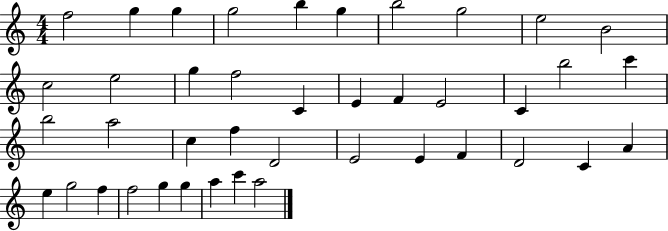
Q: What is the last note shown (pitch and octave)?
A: A5